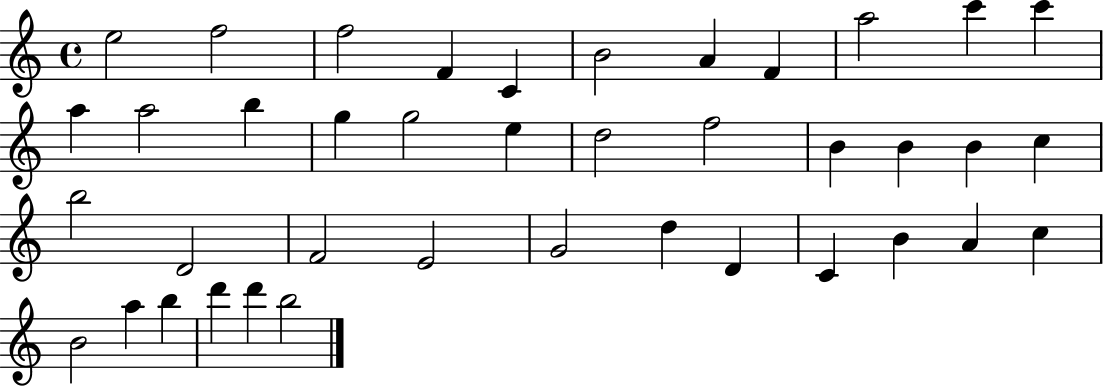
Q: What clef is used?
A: treble